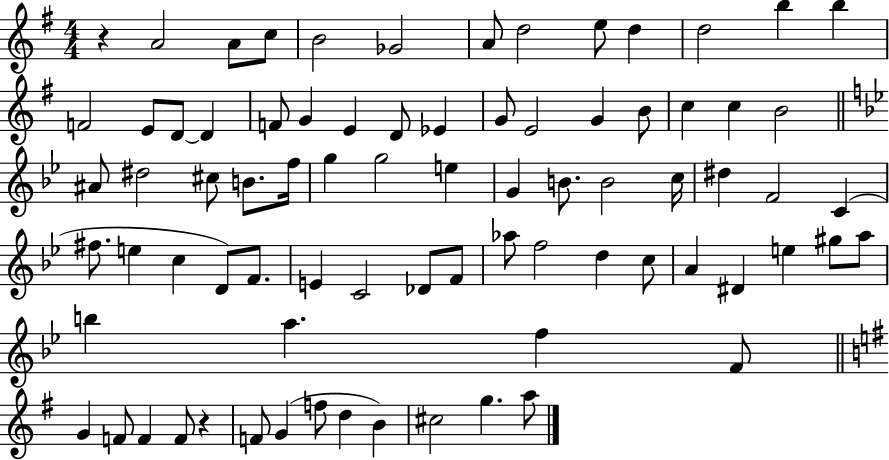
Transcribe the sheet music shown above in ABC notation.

X:1
T:
M:4/4
L:1/8
K:G
z2 A4 A c | B4 _G4 | A d4 e d2 | d4 b2 b2 |
=F4 E D- D2 | =F G2 E2 D _E2 | G E4 G2 B | c2 c2 B4 ||
K:Gm
^A ^d4 ^c =B3/2 f/2 | g2 g4 =e2 | G2 =B3/2 =B4 c/2 | ^d2 F4 (C2 |
^f3/2 =e2 c2 D) =F3/2 | =E2 C4 _D F | _a f4 d2 c | A2 ^D2 =e2 ^g a |
=b2 a3 f2 F ||
K:G
G2 =F =F2 =F z2 | =F (G2 =f d2 B2) | ^c4 g3 a |]